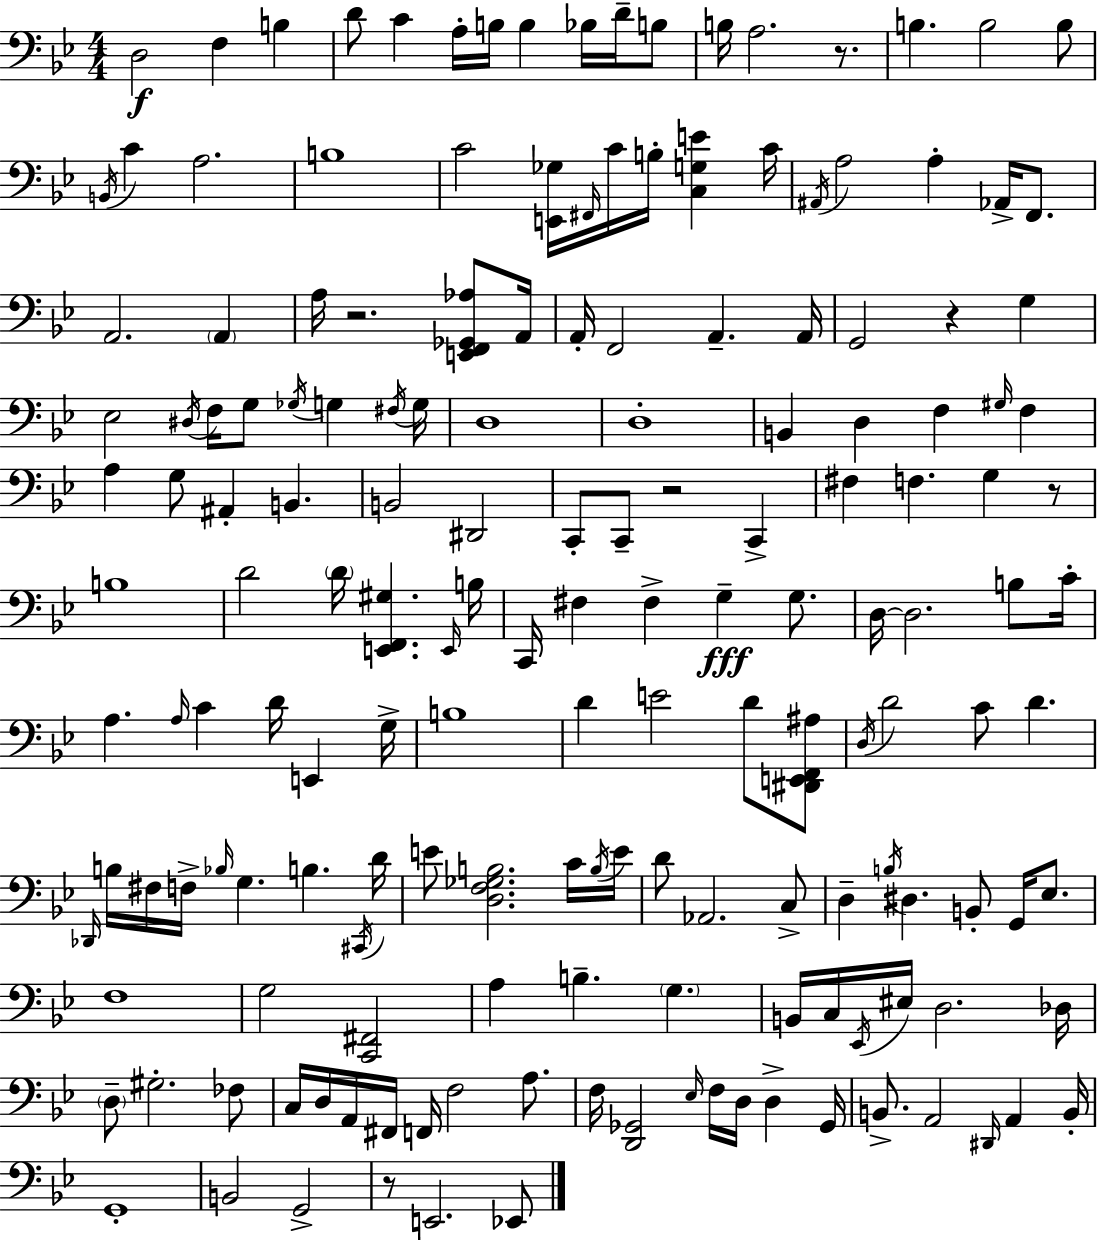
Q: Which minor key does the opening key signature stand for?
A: G minor